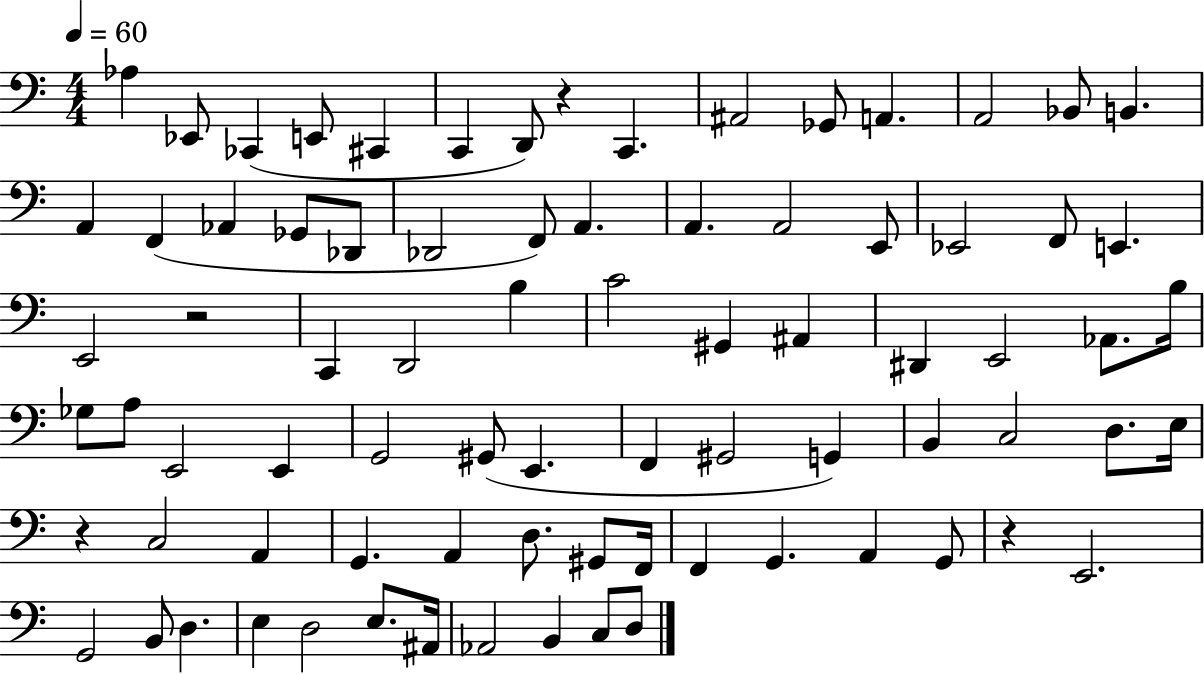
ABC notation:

X:1
T:
M:4/4
L:1/8
Q:1/4=60
K:C clef=bass
_A,2 _E,, (_C,,2 =E,, ^C,,2 | C,,2 D,,) z2 C,,3 | ^A,,4 _G,, =A,,3 | A,,4 _B,, =B,,3 |
A,,2 (F,,2 _A,,2 _G,, _D,, | _D,,4 F,,) A,,3 | A,,3 A,,4 E,, | _E,,4 F,, =E,,3 |
E,,4 z4 | C,,2 D,,4 B,2 | C4 ^G,,2 ^A,,2 | ^D,,2 E,,4 _A,,3/2 B,/2 |
_G, A, E,,4 E,,2 | G,,4 (^G,, E,,3 | F,,2 ^G,,4 =G,,2) | B,,2 C,4 D,3/2 E,/2 |
z2 C,4 A,,2 | G,,3 A,,2 D,3/2 ^G,, F,,/2 | F,,2 G,,3 A,,2 G,, | z2 E,,6 |
G,,4 B,, D,3 | E,2 D,4 E,3/2 ^A,,/2 | _A,,4 B,,2 C, D, |]